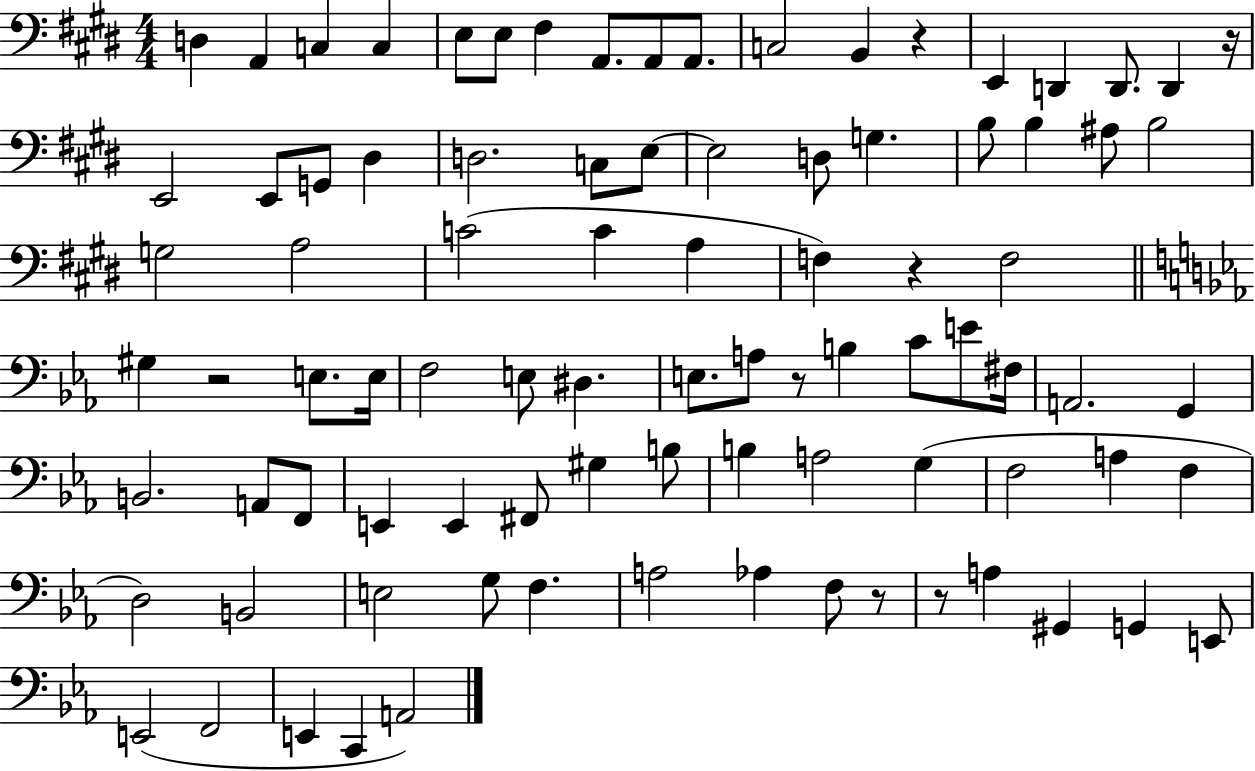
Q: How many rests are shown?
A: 7